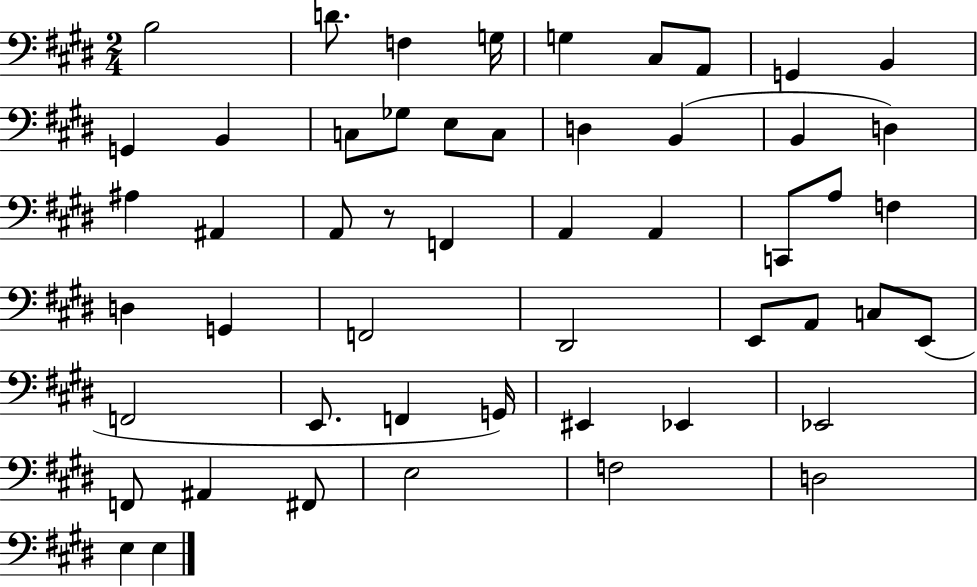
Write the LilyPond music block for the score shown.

{
  \clef bass
  \numericTimeSignature
  \time 2/4
  \key e \major
  b2 | d'8. f4 g16 | g4 cis8 a,8 | g,4 b,4 | \break g,4 b,4 | c8 ges8 e8 c8 | d4 b,4( | b,4 d4) | \break ais4 ais,4 | a,8 r8 f,4 | a,4 a,4 | c,8 a8 f4 | \break d4 g,4 | f,2 | dis,2 | e,8 a,8 c8 e,8( | \break f,2 | e,8. f,4 g,16) | eis,4 ees,4 | ees,2 | \break f,8 ais,4 fis,8 | e2 | f2 | d2 | \break e4 e4 | \bar "|."
}